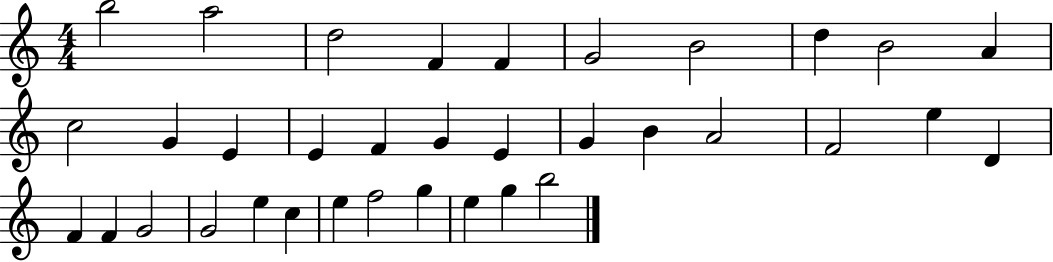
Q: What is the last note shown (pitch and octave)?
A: B5